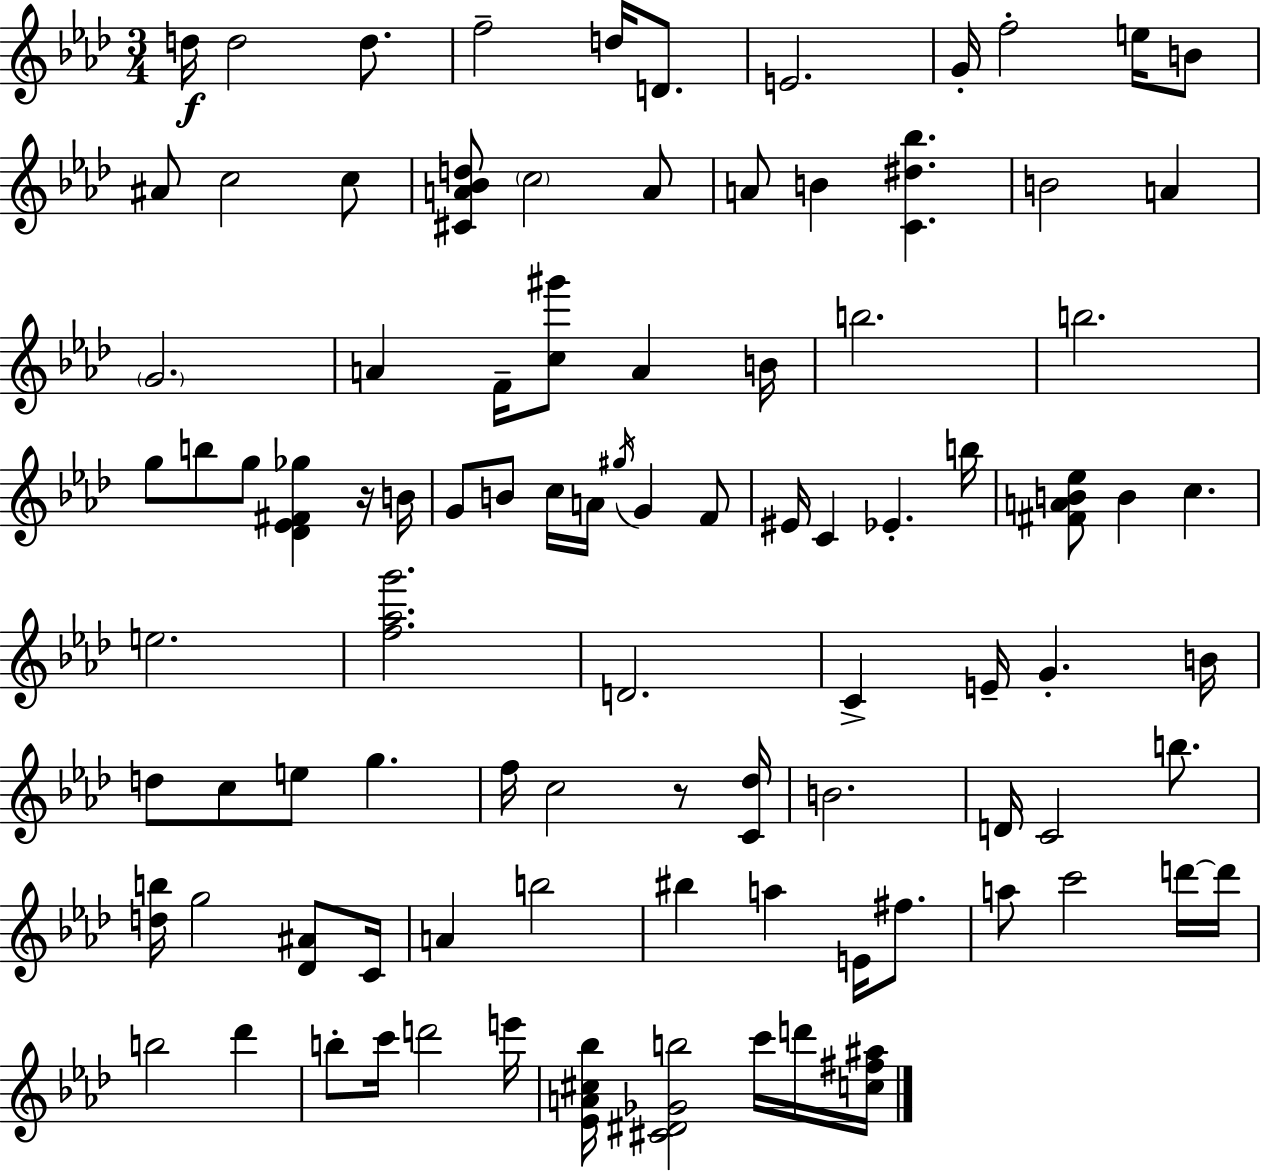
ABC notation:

X:1
T:
M:3/4
L:1/8
K:Fm
!f!=d/2 =d4 =d3/2 | !tenuto!f4 =d/2 =D3/2 | =E6 | .G/2 .f4 =e/2 =B |
^A c4 c | [^C=AB=d] =c4 =A | =A =B2 [C^d_b]3 | =B4 =A2 |
G6 | =A2 !tenuto!F/2 [c^g'] =A2 =B/2 | =b6 | =b6 |
g =b g [DE^F_g]2 z/2 =B/2 | G =B c/2 =A/2 {/^g/2} =G2 F | ^E/2 C2 ._E3 =b/2 | [^F=A=Be] =B2 c3 |
=e6 | [fag']6 | =D6 | !accent!C2 !tenuto!=E/2 .G3 =B/2 |
=d c =e g3 | f/2 c4 z [Cd]/2 | =B6 | =D/2 C4 =b3/2 |
[=d=b]/2 g4 [_D^A] C/2 | =A2 =b4 | ^b2 =a2 =E/2 ^f3/2 | =a c'4 =d'/2- =d'/2 |
=b4 d'2 | .=b c'/2 =d'4 =e'/2 | [E=A^cb]/2 [^C^D_G=b]4 =c'/2 =d'/2 [=c^f^a]/2 |]